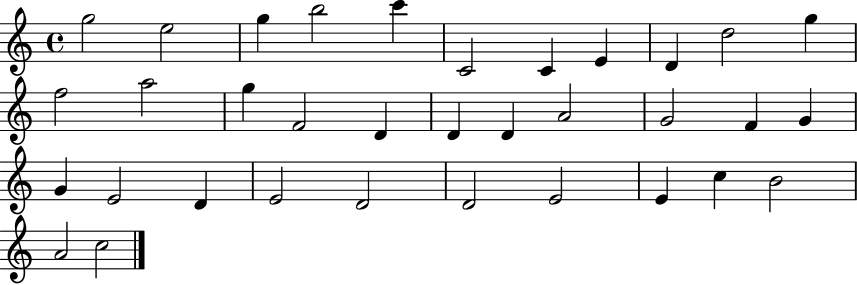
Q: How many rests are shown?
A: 0